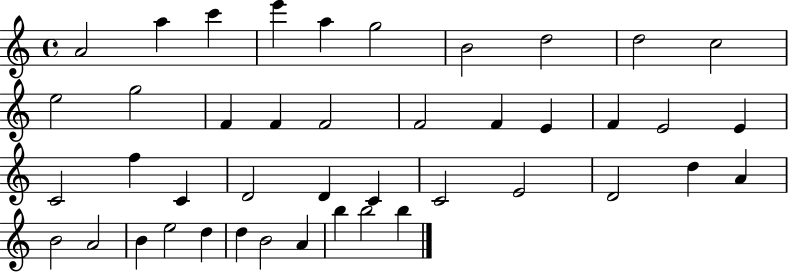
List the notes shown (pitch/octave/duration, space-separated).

A4/h A5/q C6/q E6/q A5/q G5/h B4/h D5/h D5/h C5/h E5/h G5/h F4/q F4/q F4/h F4/h F4/q E4/q F4/q E4/h E4/q C4/h F5/q C4/q D4/h D4/q C4/q C4/h E4/h D4/h D5/q A4/q B4/h A4/h B4/q E5/h D5/q D5/q B4/h A4/q B5/q B5/h B5/q